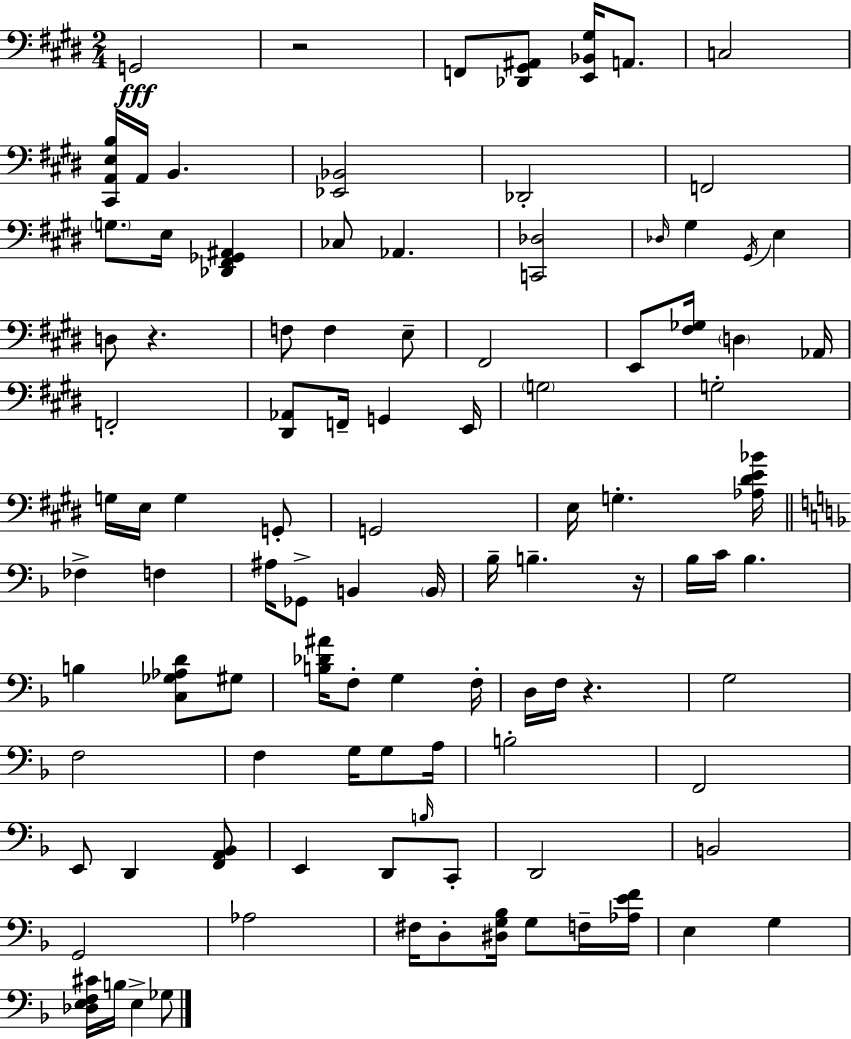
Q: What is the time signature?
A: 2/4